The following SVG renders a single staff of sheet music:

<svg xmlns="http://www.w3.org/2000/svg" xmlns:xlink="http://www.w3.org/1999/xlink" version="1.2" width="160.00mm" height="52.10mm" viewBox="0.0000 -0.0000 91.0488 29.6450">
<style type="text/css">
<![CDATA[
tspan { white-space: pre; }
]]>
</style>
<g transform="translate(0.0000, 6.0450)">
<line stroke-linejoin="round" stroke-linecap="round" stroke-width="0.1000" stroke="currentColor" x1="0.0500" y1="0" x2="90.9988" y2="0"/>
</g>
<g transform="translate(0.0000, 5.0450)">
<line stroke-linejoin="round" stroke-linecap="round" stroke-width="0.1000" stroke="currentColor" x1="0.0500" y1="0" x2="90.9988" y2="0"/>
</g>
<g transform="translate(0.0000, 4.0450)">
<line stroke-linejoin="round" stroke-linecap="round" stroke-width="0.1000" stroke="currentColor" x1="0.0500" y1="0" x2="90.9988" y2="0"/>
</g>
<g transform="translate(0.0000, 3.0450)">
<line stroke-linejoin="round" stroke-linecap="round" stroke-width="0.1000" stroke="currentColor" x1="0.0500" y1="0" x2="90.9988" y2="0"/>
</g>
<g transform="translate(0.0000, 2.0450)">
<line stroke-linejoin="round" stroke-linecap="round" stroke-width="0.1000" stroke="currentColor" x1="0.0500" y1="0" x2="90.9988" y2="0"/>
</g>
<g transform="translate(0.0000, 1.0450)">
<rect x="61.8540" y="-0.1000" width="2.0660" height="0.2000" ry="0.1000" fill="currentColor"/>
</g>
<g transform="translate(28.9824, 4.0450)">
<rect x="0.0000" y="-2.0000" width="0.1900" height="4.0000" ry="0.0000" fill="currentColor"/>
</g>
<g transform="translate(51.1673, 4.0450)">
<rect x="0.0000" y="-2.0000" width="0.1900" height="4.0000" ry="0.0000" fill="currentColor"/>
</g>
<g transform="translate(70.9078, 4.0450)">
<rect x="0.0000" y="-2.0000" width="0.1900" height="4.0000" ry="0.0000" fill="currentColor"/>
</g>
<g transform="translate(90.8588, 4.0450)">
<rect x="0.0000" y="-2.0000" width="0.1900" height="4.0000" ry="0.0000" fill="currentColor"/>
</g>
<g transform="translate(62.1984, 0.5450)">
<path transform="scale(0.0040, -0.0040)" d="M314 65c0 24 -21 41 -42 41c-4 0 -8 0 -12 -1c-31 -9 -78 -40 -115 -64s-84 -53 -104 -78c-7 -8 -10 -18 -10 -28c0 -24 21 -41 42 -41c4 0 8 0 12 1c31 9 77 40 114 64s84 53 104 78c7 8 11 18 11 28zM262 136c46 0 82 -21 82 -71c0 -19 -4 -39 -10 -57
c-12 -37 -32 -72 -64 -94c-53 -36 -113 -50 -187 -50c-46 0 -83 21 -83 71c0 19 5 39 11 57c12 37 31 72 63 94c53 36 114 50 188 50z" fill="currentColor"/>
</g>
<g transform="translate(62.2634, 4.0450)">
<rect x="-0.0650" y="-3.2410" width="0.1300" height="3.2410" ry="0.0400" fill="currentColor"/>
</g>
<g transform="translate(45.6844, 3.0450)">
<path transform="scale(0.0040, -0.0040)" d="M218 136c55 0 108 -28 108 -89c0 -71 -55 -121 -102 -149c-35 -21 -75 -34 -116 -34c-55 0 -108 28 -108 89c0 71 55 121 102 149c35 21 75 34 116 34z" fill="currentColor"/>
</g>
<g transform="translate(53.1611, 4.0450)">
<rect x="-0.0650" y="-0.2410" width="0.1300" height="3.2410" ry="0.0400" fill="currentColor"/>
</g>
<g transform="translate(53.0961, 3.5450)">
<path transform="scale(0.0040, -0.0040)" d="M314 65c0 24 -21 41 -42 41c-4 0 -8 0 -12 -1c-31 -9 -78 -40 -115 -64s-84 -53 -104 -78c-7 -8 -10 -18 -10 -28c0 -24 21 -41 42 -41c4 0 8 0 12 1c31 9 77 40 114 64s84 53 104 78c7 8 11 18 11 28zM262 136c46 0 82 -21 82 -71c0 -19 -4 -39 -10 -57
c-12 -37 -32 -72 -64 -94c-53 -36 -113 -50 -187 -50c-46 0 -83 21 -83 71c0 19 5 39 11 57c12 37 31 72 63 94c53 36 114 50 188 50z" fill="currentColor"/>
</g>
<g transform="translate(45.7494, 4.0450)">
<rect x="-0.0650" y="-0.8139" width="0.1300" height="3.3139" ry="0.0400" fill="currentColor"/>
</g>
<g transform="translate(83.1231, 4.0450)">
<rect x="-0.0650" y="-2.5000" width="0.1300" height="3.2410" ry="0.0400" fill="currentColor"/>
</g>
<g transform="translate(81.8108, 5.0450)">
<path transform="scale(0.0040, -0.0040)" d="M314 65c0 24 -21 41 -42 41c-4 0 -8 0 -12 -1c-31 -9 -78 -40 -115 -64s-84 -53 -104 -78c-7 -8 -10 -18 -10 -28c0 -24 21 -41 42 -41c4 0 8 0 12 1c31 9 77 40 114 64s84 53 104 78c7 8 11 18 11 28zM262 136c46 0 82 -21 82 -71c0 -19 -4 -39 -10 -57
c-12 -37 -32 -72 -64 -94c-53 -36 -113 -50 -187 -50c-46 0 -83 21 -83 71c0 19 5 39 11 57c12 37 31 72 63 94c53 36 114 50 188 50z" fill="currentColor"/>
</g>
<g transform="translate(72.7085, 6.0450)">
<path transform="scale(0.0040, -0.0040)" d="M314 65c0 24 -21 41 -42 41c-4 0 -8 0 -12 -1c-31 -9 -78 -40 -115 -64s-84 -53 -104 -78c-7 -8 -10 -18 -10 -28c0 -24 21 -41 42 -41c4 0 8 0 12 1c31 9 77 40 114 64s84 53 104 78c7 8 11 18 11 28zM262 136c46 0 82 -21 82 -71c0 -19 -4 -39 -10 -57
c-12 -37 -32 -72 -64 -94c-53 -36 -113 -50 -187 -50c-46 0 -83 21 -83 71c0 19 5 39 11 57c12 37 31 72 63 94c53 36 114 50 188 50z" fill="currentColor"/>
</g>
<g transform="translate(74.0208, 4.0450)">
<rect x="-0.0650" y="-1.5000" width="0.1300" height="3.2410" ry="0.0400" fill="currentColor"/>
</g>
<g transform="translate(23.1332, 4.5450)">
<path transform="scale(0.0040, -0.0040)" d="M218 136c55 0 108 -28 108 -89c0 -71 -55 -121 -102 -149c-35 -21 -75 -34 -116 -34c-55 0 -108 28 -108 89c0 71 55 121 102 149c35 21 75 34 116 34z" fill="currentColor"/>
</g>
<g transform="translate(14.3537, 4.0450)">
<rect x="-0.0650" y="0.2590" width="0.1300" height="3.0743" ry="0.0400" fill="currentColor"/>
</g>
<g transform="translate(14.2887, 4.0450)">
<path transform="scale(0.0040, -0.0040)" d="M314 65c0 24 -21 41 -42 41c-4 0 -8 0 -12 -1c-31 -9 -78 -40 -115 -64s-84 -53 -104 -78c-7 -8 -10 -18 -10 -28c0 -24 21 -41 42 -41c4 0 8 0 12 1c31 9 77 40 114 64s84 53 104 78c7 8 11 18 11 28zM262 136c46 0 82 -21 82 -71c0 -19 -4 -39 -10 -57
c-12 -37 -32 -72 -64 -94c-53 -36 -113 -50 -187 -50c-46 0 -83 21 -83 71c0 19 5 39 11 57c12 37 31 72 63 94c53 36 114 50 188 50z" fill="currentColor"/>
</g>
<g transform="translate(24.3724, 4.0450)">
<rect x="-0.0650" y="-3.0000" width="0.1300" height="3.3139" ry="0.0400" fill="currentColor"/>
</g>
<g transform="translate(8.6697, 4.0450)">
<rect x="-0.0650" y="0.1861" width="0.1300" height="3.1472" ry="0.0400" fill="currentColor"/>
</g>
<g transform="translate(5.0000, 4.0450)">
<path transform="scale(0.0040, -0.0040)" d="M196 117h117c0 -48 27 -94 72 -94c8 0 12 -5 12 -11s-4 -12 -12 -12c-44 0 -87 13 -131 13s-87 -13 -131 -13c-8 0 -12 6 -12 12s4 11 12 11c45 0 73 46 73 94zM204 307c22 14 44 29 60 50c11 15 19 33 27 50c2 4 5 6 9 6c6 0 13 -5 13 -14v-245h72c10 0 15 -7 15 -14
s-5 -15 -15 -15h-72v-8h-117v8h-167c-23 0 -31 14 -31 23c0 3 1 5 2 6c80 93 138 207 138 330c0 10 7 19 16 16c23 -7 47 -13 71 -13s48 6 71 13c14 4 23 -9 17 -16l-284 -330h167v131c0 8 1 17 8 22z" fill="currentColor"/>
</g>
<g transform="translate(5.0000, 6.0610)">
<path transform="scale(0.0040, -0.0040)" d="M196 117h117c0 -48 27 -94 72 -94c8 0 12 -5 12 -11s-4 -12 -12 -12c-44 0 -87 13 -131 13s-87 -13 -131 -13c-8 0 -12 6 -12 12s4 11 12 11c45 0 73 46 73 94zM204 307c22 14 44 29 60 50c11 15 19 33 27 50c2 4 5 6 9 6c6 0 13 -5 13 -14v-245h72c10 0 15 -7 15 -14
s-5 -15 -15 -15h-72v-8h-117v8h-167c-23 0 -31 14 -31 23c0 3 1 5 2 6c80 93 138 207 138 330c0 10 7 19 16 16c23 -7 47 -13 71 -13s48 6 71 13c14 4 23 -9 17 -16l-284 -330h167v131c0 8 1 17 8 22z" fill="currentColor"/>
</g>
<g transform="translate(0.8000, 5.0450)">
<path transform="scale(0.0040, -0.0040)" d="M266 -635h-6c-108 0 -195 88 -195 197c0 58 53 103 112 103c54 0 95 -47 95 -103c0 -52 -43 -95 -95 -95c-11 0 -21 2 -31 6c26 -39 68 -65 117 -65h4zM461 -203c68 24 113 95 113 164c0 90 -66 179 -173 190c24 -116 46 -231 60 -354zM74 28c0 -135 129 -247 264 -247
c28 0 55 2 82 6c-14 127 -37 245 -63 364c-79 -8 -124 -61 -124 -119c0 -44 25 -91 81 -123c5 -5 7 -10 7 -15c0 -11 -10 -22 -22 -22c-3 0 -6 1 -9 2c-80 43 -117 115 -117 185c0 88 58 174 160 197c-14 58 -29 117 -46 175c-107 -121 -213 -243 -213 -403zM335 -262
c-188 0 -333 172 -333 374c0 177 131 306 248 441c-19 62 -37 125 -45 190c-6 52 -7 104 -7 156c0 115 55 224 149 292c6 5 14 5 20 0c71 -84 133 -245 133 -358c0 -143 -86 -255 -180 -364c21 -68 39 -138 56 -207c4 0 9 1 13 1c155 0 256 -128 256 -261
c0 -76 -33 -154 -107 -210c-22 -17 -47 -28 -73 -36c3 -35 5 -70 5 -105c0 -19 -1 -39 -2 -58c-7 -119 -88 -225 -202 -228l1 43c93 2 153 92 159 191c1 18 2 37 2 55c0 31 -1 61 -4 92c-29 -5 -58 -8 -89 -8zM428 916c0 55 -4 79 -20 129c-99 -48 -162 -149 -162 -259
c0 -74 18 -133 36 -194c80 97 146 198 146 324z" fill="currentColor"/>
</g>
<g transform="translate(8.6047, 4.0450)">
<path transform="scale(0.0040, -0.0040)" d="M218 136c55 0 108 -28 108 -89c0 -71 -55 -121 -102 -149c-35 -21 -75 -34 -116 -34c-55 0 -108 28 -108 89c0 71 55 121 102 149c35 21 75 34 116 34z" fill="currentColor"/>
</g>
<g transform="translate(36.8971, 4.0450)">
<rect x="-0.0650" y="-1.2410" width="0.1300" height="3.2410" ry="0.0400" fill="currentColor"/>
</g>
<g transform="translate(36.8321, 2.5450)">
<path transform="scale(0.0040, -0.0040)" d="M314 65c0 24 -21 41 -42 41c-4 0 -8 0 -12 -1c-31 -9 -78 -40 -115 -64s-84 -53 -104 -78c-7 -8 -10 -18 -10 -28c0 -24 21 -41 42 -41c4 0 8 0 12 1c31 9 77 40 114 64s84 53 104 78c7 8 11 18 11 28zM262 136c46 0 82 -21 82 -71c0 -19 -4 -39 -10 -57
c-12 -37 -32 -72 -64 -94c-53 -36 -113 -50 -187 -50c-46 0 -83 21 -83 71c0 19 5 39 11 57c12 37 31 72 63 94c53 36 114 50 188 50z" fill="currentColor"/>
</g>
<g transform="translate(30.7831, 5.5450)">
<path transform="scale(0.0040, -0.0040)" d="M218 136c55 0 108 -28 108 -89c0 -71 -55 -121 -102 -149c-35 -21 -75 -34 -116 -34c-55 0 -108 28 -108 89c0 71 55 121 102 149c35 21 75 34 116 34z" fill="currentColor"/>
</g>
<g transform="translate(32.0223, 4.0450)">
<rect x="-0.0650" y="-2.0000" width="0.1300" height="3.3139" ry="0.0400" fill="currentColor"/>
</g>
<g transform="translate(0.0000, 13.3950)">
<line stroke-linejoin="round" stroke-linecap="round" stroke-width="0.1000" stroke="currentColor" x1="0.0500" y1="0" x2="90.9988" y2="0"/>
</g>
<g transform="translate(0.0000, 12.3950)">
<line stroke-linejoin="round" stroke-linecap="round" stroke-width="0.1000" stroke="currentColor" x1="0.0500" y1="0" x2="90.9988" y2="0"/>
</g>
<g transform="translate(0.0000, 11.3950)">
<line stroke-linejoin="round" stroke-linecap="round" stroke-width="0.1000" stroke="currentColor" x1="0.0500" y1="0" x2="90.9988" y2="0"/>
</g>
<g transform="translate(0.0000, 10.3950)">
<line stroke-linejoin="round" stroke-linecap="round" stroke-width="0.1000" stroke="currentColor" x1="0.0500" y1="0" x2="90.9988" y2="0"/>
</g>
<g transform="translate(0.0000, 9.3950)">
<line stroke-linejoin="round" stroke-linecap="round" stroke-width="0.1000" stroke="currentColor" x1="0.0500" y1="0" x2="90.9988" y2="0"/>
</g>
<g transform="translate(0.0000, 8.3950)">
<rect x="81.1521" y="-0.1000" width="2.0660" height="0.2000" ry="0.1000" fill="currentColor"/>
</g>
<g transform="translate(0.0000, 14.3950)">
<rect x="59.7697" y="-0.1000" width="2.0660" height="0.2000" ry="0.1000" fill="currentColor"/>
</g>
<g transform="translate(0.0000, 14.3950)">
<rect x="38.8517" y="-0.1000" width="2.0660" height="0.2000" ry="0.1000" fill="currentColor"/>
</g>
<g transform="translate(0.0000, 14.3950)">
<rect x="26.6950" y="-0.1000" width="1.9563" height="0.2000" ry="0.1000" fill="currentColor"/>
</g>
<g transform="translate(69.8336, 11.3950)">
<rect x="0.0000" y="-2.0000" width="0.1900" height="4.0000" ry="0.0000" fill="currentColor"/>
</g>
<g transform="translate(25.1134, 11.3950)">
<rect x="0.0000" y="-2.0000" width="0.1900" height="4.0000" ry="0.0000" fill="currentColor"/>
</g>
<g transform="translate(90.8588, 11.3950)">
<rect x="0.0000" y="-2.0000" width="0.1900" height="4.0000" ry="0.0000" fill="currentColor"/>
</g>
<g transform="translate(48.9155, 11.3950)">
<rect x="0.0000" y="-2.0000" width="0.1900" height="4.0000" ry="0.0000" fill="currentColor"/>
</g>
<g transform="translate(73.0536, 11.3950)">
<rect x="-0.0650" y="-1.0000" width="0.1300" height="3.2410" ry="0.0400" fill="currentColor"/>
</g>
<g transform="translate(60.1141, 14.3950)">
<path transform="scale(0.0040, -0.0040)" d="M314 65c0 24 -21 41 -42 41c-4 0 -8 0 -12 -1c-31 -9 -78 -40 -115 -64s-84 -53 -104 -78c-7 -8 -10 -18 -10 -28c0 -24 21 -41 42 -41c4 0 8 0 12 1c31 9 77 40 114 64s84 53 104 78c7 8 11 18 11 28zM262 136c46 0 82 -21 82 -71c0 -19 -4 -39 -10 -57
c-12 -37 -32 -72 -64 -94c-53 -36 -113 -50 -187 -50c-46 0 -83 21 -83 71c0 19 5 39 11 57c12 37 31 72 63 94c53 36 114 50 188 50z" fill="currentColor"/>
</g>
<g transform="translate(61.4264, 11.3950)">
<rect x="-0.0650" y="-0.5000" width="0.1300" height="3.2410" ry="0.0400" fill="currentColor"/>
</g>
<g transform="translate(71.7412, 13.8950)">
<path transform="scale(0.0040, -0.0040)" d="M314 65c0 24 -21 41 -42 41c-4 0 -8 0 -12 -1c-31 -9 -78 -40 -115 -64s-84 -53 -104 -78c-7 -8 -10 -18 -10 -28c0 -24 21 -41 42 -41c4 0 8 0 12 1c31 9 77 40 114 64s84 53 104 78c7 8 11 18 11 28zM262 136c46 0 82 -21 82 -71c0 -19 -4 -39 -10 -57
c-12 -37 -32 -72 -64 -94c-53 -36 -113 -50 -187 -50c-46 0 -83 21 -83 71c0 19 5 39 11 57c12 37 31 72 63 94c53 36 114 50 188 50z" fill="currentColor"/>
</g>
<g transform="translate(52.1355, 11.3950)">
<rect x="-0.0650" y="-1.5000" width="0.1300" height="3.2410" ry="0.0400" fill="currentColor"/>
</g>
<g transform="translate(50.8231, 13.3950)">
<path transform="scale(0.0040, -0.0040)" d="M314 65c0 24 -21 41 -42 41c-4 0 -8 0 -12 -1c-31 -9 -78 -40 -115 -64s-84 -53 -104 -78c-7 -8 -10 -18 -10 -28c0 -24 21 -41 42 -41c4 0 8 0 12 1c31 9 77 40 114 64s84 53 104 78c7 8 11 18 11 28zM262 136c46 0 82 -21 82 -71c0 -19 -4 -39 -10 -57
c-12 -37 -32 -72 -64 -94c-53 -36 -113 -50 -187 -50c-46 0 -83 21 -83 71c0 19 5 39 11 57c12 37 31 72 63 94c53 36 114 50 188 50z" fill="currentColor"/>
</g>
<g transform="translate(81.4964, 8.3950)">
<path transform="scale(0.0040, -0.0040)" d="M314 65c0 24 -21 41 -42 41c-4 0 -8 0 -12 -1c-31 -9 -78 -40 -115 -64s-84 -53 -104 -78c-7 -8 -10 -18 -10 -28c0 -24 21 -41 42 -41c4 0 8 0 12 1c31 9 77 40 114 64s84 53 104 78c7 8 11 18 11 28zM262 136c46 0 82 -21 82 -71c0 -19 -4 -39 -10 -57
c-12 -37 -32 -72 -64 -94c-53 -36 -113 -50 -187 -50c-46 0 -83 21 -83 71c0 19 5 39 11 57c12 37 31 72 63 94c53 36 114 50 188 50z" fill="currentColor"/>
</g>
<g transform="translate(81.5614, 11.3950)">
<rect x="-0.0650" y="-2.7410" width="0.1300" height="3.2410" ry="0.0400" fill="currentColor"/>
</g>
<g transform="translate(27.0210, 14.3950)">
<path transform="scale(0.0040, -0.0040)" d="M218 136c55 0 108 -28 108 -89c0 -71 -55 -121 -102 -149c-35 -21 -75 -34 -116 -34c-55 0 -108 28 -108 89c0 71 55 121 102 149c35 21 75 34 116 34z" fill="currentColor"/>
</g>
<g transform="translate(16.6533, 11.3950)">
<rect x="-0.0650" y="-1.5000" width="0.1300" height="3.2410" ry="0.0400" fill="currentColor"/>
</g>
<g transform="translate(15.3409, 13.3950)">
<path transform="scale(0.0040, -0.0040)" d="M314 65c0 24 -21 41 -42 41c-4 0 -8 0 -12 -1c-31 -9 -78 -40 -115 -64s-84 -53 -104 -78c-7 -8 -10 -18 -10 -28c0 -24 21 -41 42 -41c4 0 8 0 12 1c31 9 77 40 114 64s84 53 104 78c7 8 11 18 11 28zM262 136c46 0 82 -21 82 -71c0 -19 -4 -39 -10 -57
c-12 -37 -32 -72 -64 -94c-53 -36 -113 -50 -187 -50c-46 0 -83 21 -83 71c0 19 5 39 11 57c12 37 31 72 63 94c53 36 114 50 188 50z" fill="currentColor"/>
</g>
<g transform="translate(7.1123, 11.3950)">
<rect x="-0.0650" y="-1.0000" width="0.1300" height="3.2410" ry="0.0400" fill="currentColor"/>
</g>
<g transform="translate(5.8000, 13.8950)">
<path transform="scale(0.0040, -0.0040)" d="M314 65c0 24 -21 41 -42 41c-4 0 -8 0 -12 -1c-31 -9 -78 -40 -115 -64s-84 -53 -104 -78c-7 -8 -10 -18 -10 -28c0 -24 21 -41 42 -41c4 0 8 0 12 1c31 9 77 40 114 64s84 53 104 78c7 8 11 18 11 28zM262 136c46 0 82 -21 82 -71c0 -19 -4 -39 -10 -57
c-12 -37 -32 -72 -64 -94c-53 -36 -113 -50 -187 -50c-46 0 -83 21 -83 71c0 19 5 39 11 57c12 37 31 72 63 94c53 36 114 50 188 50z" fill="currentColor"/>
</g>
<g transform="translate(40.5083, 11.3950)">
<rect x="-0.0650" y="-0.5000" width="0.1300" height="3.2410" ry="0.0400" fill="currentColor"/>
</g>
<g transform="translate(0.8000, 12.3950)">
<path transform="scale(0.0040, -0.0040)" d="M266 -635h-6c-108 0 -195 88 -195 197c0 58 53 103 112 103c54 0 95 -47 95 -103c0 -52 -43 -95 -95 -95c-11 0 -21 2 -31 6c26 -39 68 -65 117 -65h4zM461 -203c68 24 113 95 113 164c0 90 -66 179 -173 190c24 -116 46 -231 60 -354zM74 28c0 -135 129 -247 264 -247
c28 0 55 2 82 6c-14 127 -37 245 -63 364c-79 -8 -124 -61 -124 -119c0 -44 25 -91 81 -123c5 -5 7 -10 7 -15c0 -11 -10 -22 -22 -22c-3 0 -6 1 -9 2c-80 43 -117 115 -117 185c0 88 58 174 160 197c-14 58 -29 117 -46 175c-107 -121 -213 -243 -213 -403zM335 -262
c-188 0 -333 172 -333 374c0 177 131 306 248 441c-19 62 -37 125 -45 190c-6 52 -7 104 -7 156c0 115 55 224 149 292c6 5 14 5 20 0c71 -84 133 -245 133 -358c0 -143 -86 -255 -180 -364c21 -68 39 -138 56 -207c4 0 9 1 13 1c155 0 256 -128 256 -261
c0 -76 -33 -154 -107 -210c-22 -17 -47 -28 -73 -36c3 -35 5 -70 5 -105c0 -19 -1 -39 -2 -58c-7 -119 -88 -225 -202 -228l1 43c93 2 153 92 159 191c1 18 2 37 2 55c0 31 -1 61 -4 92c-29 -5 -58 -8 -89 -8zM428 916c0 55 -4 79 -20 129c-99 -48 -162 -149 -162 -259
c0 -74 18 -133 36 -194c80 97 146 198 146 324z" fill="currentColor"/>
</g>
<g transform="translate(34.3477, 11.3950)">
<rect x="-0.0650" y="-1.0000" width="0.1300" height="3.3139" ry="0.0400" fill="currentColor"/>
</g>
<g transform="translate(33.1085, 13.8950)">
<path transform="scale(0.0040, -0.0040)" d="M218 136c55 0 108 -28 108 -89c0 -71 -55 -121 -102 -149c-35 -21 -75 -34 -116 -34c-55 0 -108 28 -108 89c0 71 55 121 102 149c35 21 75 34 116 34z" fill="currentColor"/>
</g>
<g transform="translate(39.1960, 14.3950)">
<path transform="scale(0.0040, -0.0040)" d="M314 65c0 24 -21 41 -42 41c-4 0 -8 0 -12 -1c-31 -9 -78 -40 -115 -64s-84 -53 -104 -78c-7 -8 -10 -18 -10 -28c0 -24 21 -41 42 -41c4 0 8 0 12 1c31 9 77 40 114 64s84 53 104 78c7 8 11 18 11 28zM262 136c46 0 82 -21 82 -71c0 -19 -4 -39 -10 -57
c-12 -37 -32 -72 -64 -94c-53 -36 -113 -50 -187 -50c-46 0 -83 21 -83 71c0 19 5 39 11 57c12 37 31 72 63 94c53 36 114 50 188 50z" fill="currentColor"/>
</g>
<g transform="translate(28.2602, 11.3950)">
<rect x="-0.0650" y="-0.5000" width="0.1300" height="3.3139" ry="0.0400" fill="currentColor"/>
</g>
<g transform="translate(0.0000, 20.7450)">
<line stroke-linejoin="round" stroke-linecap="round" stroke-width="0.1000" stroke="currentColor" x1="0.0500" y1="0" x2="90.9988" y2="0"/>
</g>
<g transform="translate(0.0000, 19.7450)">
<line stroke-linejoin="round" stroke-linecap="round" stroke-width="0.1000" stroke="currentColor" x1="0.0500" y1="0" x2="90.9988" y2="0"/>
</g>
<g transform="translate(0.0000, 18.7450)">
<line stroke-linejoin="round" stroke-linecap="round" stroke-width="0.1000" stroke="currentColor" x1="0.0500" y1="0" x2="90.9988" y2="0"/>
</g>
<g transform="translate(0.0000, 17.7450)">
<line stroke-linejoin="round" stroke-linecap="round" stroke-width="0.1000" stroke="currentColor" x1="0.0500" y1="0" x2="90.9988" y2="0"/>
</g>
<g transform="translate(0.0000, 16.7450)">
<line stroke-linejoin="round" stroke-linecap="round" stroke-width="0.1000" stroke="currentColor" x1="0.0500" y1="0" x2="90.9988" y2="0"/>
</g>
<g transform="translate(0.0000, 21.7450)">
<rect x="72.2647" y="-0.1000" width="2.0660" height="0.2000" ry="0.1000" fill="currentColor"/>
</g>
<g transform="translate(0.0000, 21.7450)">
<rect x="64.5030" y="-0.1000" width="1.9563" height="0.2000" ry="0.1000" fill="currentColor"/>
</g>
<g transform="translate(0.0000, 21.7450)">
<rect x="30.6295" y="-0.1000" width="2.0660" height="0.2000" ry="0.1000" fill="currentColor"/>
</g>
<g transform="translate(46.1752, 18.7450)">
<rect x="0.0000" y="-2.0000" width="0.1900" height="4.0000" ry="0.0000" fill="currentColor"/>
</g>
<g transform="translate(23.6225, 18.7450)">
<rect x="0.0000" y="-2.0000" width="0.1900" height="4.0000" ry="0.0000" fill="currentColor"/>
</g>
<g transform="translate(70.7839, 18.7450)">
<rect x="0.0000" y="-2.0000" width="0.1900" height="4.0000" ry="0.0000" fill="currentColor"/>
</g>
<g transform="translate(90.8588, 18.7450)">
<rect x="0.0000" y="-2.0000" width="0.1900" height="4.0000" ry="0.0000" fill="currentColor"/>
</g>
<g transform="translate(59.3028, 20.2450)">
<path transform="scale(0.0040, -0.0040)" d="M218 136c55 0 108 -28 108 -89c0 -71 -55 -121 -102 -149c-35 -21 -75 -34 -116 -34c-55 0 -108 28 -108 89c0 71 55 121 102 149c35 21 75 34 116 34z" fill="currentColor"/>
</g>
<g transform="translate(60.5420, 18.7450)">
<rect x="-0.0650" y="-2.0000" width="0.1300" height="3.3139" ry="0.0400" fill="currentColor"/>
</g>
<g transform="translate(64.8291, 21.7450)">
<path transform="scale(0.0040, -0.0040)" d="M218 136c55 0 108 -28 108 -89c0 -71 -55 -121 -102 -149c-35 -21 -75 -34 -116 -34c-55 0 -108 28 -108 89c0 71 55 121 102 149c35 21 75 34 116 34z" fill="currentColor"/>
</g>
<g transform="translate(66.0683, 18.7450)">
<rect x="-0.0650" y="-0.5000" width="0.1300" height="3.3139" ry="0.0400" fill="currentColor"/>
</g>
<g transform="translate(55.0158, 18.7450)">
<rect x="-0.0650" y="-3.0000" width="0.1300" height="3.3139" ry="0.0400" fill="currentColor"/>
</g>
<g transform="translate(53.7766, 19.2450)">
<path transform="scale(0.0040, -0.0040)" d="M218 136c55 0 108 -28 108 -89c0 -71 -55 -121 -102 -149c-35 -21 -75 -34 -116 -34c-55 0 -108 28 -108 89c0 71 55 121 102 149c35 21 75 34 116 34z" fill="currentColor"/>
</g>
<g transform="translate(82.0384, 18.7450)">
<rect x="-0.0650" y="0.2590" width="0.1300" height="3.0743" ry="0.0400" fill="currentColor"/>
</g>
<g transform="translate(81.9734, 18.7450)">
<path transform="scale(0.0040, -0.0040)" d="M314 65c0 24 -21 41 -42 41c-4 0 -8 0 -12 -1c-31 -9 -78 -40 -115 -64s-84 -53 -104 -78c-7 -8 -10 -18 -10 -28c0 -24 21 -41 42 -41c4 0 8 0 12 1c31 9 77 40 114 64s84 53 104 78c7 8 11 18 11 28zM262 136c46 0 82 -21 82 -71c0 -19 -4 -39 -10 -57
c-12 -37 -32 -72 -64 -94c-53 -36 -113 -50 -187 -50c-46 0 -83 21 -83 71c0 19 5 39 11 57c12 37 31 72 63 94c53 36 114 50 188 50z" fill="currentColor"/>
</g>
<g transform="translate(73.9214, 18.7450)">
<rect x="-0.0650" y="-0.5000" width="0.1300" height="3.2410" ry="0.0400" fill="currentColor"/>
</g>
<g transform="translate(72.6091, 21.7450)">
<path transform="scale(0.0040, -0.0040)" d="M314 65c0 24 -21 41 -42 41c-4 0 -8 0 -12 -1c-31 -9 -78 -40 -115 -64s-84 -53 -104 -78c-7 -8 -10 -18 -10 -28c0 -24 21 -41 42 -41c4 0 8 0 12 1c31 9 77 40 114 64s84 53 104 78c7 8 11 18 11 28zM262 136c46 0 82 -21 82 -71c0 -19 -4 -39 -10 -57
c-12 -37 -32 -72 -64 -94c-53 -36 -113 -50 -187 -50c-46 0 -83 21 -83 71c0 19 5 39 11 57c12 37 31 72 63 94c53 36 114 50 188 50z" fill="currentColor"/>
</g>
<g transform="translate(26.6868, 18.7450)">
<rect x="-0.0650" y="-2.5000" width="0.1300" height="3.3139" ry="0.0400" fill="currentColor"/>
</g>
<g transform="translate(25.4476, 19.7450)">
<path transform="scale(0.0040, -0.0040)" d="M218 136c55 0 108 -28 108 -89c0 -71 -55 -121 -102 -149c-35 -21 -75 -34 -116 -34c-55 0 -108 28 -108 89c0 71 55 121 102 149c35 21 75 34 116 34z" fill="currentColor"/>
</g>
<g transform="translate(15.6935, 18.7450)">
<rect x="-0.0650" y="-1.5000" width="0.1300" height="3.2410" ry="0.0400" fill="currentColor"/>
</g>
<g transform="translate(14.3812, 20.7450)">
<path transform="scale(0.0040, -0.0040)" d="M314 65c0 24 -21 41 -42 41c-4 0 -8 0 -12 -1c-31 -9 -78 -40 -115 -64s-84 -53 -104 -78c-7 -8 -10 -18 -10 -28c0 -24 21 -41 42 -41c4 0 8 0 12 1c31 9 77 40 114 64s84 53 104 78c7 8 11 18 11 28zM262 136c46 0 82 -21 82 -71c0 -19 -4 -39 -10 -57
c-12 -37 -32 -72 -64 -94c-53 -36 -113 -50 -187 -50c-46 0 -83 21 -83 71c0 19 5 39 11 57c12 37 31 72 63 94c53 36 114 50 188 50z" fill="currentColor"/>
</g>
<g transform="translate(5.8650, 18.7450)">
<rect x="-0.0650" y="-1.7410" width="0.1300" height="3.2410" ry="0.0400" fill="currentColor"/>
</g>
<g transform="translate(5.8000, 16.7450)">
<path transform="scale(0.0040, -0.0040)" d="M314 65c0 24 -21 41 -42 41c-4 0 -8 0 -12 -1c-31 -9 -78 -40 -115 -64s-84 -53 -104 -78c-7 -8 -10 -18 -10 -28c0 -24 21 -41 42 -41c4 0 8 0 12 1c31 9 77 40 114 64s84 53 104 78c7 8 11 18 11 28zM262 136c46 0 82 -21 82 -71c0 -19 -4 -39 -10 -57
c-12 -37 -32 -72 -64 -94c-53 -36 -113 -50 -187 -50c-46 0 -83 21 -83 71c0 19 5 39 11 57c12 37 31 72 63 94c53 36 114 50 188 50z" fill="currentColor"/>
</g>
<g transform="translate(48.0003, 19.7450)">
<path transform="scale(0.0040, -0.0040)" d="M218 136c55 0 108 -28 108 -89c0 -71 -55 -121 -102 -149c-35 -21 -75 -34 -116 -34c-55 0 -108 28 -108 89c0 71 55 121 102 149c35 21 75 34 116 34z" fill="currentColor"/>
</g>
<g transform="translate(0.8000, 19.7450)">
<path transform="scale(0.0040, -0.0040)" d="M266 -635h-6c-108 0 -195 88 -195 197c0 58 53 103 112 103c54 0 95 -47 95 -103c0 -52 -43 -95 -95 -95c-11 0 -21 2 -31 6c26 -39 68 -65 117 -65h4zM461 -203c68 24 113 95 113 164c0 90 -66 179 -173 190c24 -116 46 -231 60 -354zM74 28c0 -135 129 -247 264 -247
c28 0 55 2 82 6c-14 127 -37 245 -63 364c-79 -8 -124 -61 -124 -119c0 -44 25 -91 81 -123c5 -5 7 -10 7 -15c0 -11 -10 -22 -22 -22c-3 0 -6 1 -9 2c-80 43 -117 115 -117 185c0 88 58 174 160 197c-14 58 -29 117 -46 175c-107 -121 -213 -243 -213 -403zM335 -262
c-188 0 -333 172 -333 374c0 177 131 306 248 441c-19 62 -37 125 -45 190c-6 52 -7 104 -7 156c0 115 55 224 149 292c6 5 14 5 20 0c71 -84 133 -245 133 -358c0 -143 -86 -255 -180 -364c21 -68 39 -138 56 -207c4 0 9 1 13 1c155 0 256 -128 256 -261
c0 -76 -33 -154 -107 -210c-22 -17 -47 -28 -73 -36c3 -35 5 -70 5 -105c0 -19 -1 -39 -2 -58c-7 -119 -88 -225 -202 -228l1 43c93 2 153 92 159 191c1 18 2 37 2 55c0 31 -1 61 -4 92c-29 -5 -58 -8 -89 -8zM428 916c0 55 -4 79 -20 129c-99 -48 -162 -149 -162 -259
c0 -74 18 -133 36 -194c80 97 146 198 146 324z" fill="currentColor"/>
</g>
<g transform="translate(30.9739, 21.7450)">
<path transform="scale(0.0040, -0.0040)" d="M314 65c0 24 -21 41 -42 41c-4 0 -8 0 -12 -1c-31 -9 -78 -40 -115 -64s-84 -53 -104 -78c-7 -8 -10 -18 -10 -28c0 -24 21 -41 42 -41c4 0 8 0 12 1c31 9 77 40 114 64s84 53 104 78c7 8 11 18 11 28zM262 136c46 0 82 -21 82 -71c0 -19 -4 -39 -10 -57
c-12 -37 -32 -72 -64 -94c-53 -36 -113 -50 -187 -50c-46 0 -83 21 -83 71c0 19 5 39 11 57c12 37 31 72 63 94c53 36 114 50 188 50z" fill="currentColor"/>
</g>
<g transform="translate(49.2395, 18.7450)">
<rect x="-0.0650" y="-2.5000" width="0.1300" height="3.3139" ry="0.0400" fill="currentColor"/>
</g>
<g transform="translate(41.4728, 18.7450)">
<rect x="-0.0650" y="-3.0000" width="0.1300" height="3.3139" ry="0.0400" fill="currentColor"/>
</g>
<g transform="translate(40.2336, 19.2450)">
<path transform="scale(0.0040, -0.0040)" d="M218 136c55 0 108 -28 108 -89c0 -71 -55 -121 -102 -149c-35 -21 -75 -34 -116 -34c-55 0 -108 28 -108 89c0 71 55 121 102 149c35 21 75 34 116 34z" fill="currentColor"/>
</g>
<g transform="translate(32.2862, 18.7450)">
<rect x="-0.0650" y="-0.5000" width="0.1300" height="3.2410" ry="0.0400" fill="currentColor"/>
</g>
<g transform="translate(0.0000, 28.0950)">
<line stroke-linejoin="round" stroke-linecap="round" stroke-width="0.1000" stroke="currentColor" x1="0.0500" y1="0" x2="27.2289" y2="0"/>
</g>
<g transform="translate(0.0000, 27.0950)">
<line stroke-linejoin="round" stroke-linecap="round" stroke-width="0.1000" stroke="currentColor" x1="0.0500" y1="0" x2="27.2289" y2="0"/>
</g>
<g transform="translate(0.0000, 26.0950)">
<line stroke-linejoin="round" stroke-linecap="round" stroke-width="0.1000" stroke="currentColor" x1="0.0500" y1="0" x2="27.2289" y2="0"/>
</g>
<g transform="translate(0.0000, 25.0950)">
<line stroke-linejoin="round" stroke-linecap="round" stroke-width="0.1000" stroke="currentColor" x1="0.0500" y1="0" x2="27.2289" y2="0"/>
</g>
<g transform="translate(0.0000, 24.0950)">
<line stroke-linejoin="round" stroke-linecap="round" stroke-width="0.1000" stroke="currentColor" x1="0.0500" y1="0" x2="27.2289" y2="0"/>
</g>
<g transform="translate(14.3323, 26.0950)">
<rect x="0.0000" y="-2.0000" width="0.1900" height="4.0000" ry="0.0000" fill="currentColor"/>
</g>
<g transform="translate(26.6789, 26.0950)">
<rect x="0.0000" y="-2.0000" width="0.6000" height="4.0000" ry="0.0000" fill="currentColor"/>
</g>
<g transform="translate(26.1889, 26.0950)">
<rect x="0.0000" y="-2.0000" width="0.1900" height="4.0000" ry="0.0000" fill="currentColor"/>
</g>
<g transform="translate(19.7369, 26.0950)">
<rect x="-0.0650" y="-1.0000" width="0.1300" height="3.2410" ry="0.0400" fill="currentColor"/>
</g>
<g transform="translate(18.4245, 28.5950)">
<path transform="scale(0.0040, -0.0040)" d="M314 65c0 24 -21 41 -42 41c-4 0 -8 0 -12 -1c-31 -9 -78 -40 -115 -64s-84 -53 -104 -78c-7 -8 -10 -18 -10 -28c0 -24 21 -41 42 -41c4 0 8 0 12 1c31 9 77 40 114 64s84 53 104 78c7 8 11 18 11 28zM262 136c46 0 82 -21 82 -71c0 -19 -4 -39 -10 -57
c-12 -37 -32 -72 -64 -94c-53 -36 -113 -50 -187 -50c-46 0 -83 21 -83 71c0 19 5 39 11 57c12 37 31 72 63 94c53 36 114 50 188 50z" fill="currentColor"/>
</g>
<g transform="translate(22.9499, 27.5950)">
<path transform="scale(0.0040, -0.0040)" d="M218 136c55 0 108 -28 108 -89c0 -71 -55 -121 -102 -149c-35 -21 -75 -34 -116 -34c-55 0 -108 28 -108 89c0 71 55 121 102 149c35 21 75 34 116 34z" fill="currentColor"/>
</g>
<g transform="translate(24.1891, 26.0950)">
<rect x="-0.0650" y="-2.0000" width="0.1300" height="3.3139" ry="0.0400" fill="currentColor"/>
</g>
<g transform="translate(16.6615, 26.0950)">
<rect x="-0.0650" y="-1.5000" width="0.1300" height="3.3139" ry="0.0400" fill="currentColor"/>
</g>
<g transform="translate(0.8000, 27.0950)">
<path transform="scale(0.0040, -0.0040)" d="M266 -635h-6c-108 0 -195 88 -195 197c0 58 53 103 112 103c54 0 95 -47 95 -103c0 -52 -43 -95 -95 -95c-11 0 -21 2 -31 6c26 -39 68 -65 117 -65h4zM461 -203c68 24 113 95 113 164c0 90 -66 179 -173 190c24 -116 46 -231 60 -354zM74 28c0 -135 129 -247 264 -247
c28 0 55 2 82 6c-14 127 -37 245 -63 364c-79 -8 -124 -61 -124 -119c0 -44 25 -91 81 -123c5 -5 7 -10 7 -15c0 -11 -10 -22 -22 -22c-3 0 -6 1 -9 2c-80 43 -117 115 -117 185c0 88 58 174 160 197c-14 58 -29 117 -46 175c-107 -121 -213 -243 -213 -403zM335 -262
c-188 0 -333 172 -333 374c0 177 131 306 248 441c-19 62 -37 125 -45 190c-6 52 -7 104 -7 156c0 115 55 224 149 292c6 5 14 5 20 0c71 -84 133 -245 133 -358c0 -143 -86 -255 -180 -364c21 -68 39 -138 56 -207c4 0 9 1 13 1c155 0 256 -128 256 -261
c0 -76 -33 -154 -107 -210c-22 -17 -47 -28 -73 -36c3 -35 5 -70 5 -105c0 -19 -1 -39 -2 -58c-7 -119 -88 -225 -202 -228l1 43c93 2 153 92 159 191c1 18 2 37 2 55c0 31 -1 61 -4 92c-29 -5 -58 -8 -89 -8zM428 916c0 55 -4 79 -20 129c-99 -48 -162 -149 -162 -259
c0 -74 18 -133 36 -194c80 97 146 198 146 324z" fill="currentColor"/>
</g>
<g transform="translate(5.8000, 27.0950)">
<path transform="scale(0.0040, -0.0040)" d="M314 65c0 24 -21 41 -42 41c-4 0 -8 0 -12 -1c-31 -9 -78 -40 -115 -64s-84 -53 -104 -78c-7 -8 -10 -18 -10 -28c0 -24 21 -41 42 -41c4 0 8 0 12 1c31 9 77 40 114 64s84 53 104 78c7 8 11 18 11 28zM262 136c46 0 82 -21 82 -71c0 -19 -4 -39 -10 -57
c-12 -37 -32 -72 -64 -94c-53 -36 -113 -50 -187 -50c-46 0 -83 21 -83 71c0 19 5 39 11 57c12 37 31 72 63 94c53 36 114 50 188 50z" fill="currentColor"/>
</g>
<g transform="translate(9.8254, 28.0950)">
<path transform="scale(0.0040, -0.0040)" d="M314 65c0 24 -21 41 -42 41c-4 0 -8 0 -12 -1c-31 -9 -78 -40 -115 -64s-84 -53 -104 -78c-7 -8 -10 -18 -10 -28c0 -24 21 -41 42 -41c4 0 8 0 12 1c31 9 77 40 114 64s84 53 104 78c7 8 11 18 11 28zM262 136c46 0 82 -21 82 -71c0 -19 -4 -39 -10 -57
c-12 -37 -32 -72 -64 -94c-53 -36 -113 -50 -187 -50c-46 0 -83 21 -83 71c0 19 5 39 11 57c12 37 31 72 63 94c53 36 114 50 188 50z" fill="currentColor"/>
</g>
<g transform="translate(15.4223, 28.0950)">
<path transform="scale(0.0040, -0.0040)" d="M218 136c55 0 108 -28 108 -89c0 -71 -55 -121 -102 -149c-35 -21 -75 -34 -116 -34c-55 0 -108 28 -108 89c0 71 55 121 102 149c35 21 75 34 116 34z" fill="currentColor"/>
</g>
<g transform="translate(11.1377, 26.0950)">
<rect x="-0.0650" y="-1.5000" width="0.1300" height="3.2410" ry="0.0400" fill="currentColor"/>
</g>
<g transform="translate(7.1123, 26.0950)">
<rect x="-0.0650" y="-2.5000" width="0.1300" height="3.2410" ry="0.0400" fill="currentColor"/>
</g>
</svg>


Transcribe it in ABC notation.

X:1
T:
M:4/4
L:1/8
K:C
B2 B4 A2 | F2 e4 d2 | c4 b4 | E4 G4 |
D4 E4 | C2 D2 C4 | E4 C4 | D4 a4 |
f4 E4 | G2 C4 A2 | G2 A2 F2 C2 | C4 B4 |
G4 E4 | E2 D4 F2 |]